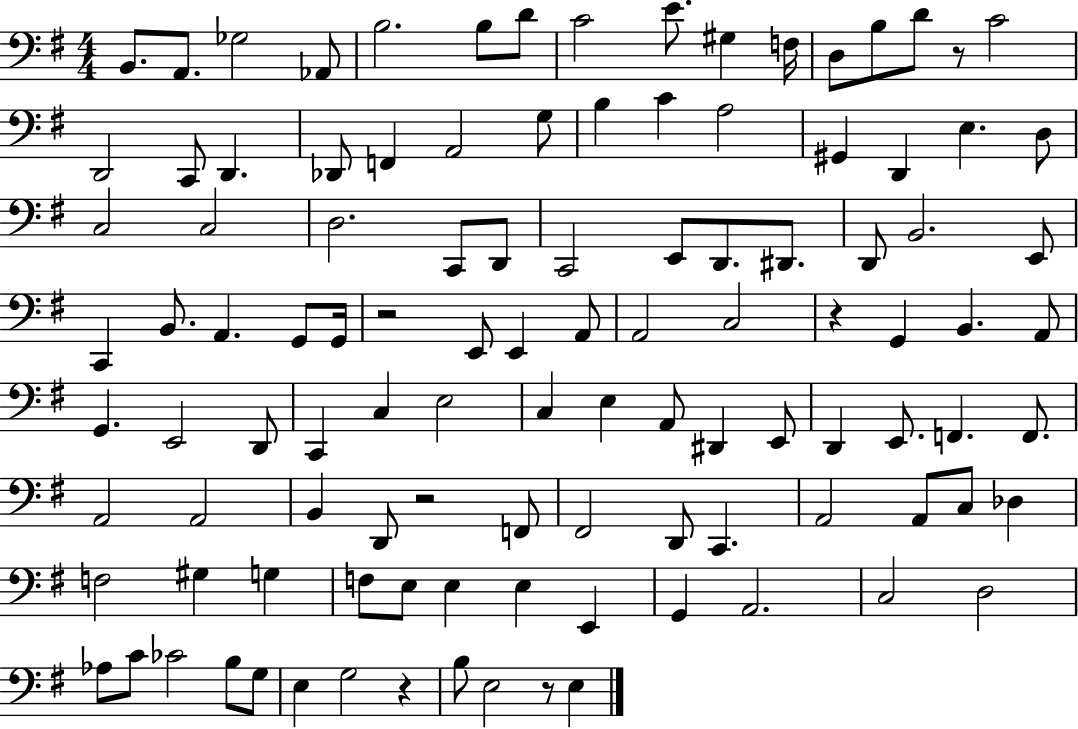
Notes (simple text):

B2/e. A2/e. Gb3/h Ab2/e B3/h. B3/e D4/e C4/h E4/e. G#3/q F3/s D3/e B3/e D4/e R/e C4/h D2/h C2/e D2/q. Db2/e F2/q A2/h G3/e B3/q C4/q A3/h G#2/q D2/q E3/q. D3/e C3/h C3/h D3/h. C2/e D2/e C2/h E2/e D2/e. D#2/e. D2/e B2/h. E2/e C2/q B2/e. A2/q. G2/e G2/s R/h E2/e E2/q A2/e A2/h C3/h R/q G2/q B2/q. A2/e G2/q. E2/h D2/e C2/q C3/q E3/h C3/q E3/q A2/e D#2/q E2/e D2/q E2/e. F2/q. F2/e. A2/h A2/h B2/q D2/e R/h F2/e F#2/h D2/e C2/q. A2/h A2/e C3/e Db3/q F3/h G#3/q G3/q F3/e E3/e E3/q E3/q E2/q G2/q A2/h. C3/h D3/h Ab3/e C4/e Cb4/h B3/e G3/e E3/q G3/h R/q B3/e E3/h R/e E3/q